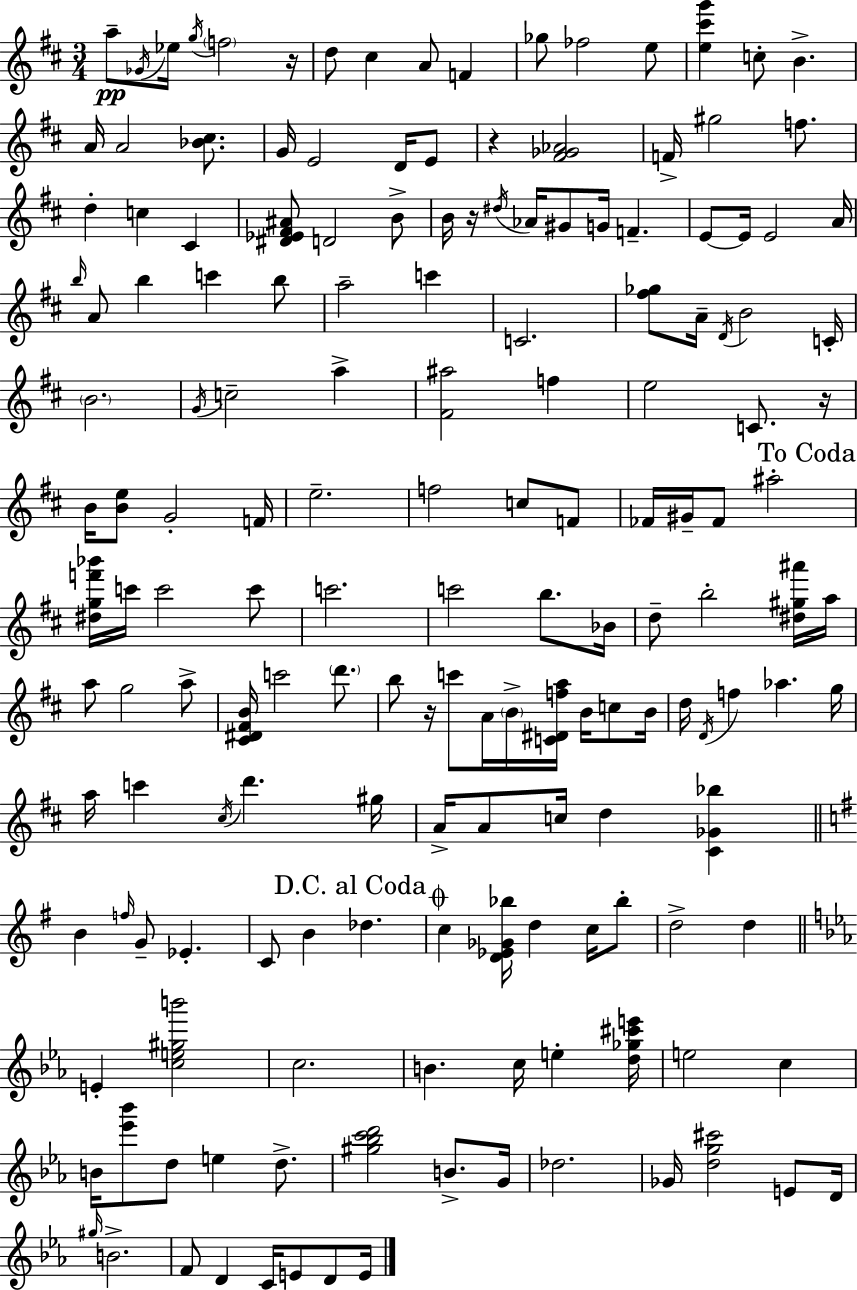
{
  \clef treble
  \numericTimeSignature
  \time 3/4
  \key d \major
  a''8--\pp \acciaccatura { ges'16 } ees''16 \acciaccatura { g''16 } \parenthesize f''2 r16 | d''8 cis''4 a'8 f'4 | ges''8 fes''2 e''8 | <e'' cis''' g'''>4 c''8-. b'4.-> | \break a'16 a'2 <bes' cis''>8. | g'16 e'2 d'16 e'8 | r4 <fis' ges' aes'>2 | f'16-> gis''2 f''8. | \break d''4-. c''4 cis'4 | <dis' ees' fis' ais'>8 d'2 b'8-> | b'16 r16 \acciaccatura { dis''16 } aes'16 gis'8 g'16 f'4.-- | e'8~ e'16 e'2 a'16 | \break \grace { b''16 } a'8 b''4 c'''4 b''8 | a''2-- c'''4 | c'2. | <fis'' ges''>8 a'16-- \acciaccatura { d'16 } b'2 c'16-. | \break \parenthesize b'2. | \acciaccatura { g'16 } c''2-- a''4-> | <fis' ais''>2 f''4 | e''2 c'8. r16 | \break b'16 <b' e''>8 g'2-. f'16 | e''2.-- | f''2 c''8 f'8 | fes'16 gis'16-- fes'8 ais''2-. | \break \once \override Score.RehearsalMark.break-visibility = #begin-of-line-invisible \once \override Score.RehearsalMark.self-alignment-X = #RIGHT \mark "To Coda" <dis'' g'' f''' bes'''>16 c'''16 c'''2 c'''8 | c'''2. | c'''2 b''8. bes'16 | d''8-- b''2-. <dis'' gis'' ais'''>16 a''16 | \break a''8 g''2 a''8-> | <cis' dis' fis' b'>16 c'''2 \parenthesize d'''8. | b''8 r16 c'''8 a'16 \parenthesize b'16-> <c' dis' f'' a''>16 b'16 c''8 b'16 | d''16 \acciaccatura { d'16 } f''4 aes''4. g''16 | \break a''16 c'''4 \acciaccatura { cis''16 } d'''4. gis''16 | a'16-> a'8 c''16 d''4 <cis' ges' bes''>4 | \bar "||" \break \key g \major b'4 \grace { f''16 } g'8-- ees'4.-. | c'8 b'4 des''4. | \once \override Score.RehearsalMark.break-visibility = #begin-of-line-invisible \once \override Score.RehearsalMark.self-alignment-X = #RIGHT \mark "D.C. al Coda" <>^\markup { \musicglyph "scripts.coda" } c''4 <d' ees' ges' bes''>16 d''4 c''16 bes''8-. | d''2-> d''4 | \break \bar "||" \break \key ees \major e'4-. <c'' e'' gis'' b'''>2 | c''2. | b'4. c''16 e''4-. <d'' ges'' cis''' e'''>16 | e''2 c''4 | \break b'16 <ees''' bes'''>8 d''8 e''4 d''8.-> | <gis'' bes'' c''' d'''>2 b'8.-> g'16 | des''2. | ges'16 <d'' g'' cis'''>2 e'8 d'16 | \break \grace { gis''16 } b'2.-> | f'8 d'4 c'16 e'8 d'8 e'16 | \bar "|."
}